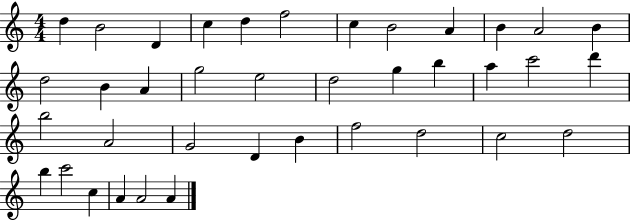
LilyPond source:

{
  \clef treble
  \numericTimeSignature
  \time 4/4
  \key c \major
  d''4 b'2 d'4 | c''4 d''4 f''2 | c''4 b'2 a'4 | b'4 a'2 b'4 | \break d''2 b'4 a'4 | g''2 e''2 | d''2 g''4 b''4 | a''4 c'''2 d'''4 | \break b''2 a'2 | g'2 d'4 b'4 | f''2 d''2 | c''2 d''2 | \break b''4 c'''2 c''4 | a'4 a'2 a'4 | \bar "|."
}